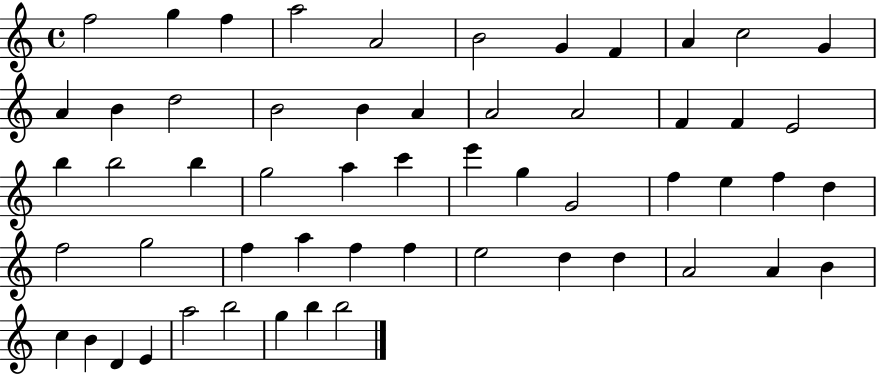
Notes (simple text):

F5/h G5/q F5/q A5/h A4/h B4/h G4/q F4/q A4/q C5/h G4/q A4/q B4/q D5/h B4/h B4/q A4/q A4/h A4/h F4/q F4/q E4/h B5/q B5/h B5/q G5/h A5/q C6/q E6/q G5/q G4/h F5/q E5/q F5/q D5/q F5/h G5/h F5/q A5/q F5/q F5/q E5/h D5/q D5/q A4/h A4/q B4/q C5/q B4/q D4/q E4/q A5/h B5/h G5/q B5/q B5/h